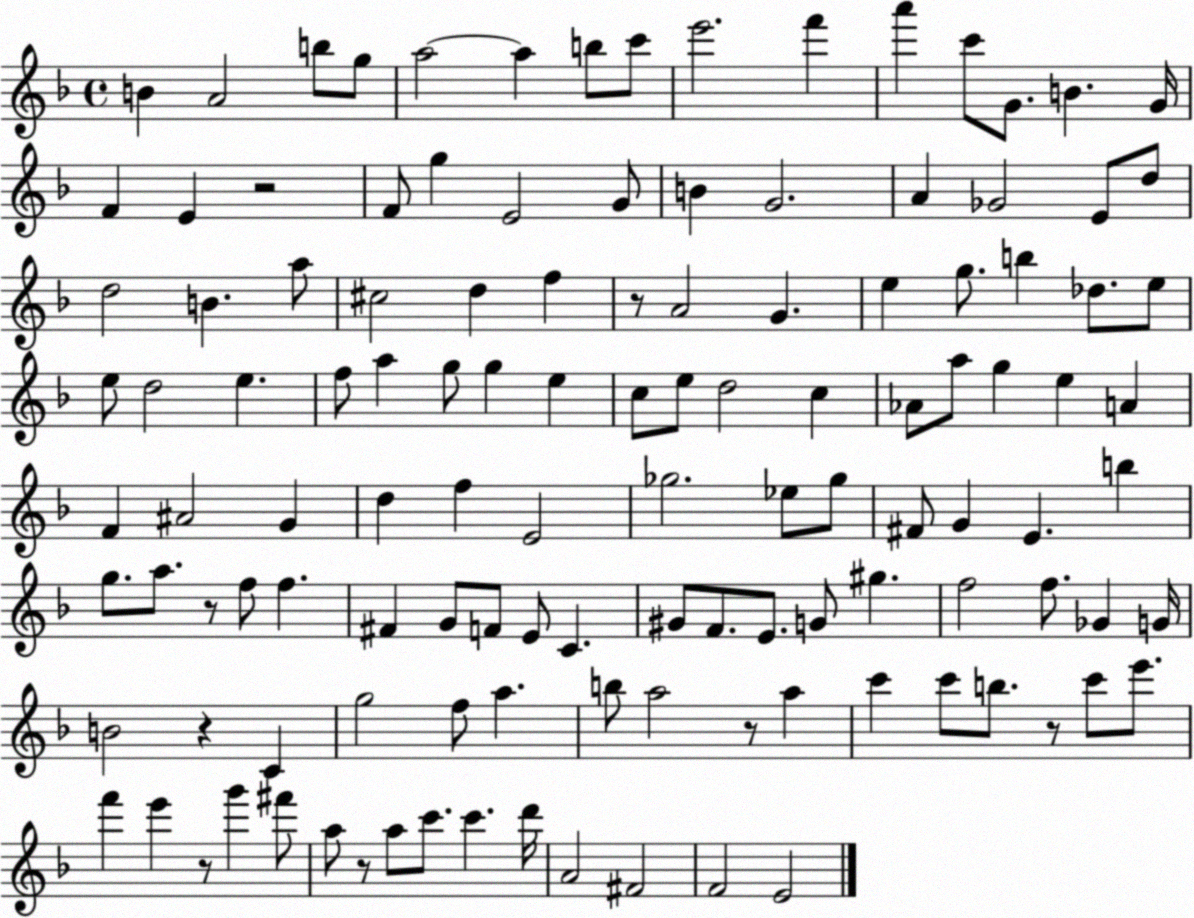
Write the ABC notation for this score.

X:1
T:
M:C
L:1/8
K:F
=B2 A4 =b g | a4- a2 =b c' | e'6 f'2 | a'2 c' G3/2 =B3 G/2 |
F2 E2 z4 | F g2 E4 G | =B2 G6 | A2 _G4 E d |
d4 =B3 a | ^c4 d2 f2 | z A4 G3 | e2 g3/2 =b2 _d3/2 e |
e d4 e3 | f a2 g g2 e2 | c e d4 c2 | _A =a g2 e2 =A2 |
F2 ^A4 G2 | d2 f2 E4 | _g6 _e _g | ^F G2 E3 =b2 |
g3/2 a3/2 z f f3 | ^F2 G =F E C3 | ^G F3/2 E3/2 =G ^g3 | f4 f3/2 _G2 =G/2 |
=B4 z2 C2 | g4 f a3 | =b a4 z a2 | c'2 c' =b3/2 z c' e'3/2 |
f'2 e'2 z g'2 ^f' | a z a c'3/2 c'3 d'/2 | A4 ^F4 | F4 E4 |]